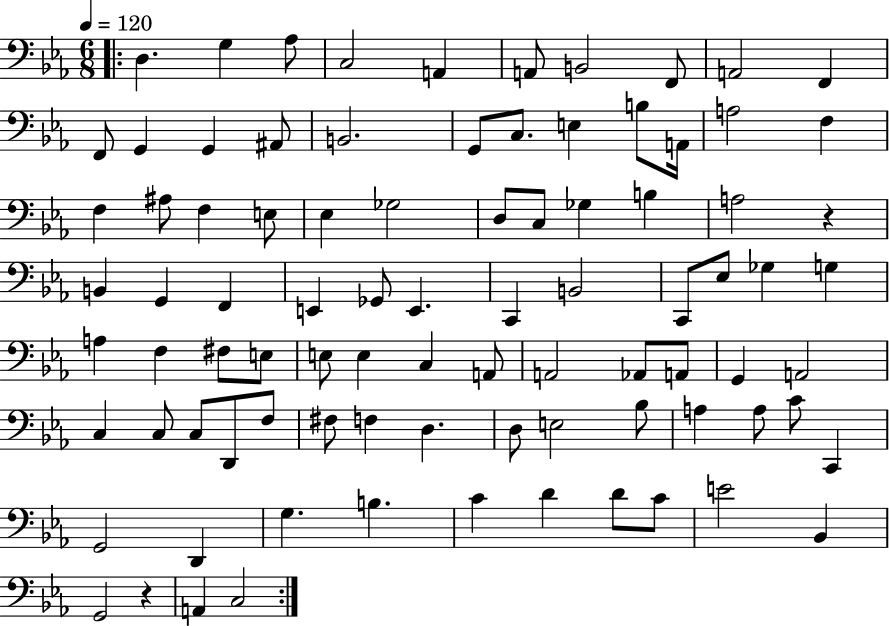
D3/q. G3/q Ab3/e C3/h A2/q A2/e B2/h F2/e A2/h F2/q F2/e G2/q G2/q A#2/e B2/h. G2/e C3/e. E3/q B3/e A2/s A3/h F3/q F3/q A#3/e F3/q E3/e Eb3/q Gb3/h D3/e C3/e Gb3/q B3/q A3/h R/q B2/q G2/q F2/q E2/q Gb2/e E2/q. C2/q B2/h C2/e Eb3/e Gb3/q G3/q A3/q F3/q F#3/e E3/e E3/e E3/q C3/q A2/e A2/h Ab2/e A2/e G2/q A2/h C3/q C3/e C3/e D2/e F3/e F#3/e F3/q D3/q. D3/e E3/h Bb3/e A3/q A3/e C4/e C2/q G2/h D2/q G3/q. B3/q. C4/q D4/q D4/e C4/e E4/h Bb2/q G2/h R/q A2/q C3/h